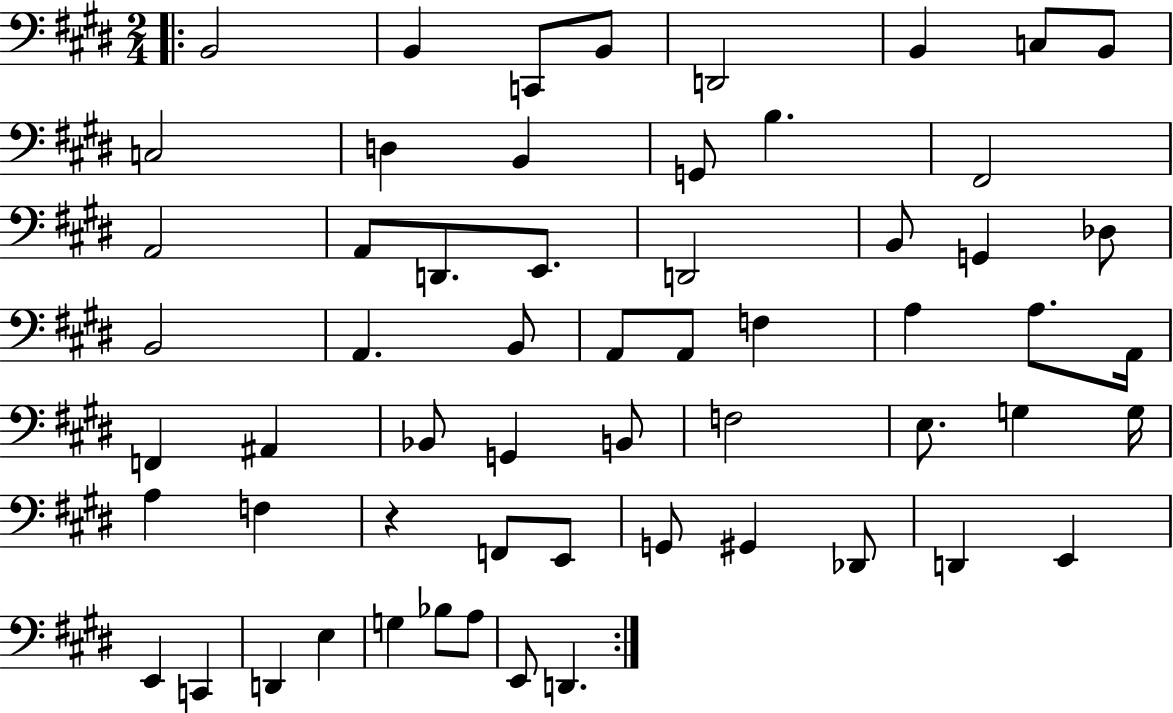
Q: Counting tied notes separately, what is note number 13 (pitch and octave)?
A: B3